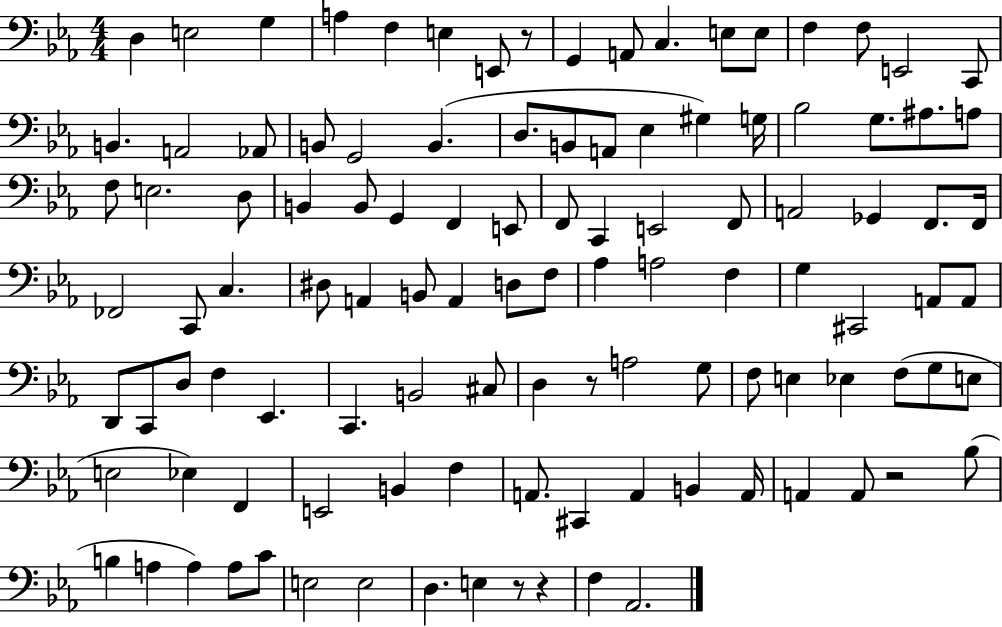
D3/q E3/h G3/q A3/q F3/q E3/q E2/e R/e G2/q A2/e C3/q. E3/e E3/e F3/q F3/e E2/h C2/e B2/q. A2/h Ab2/e B2/e G2/h B2/q. D3/e. B2/e A2/e Eb3/q G#3/q G3/s Bb3/h G3/e. A#3/e. A3/e F3/e E3/h. D3/e B2/q B2/e G2/q F2/q E2/e F2/e C2/q E2/h F2/e A2/h Gb2/q F2/e. F2/s Fb2/h C2/e C3/q. D#3/e A2/q B2/e A2/q D3/e F3/e Ab3/q A3/h F3/q G3/q C#2/h A2/e A2/e D2/e C2/e D3/e F3/q Eb2/q. C2/q. B2/h C#3/e D3/q R/e A3/h G3/e F3/e E3/q Eb3/q F3/e G3/e E3/e E3/h Eb3/q F2/q E2/h B2/q F3/q A2/e. C#2/q A2/q B2/q A2/s A2/q A2/e R/h Bb3/e B3/q A3/q A3/q A3/e C4/e E3/h E3/h D3/q. E3/q R/e R/q F3/q Ab2/h.